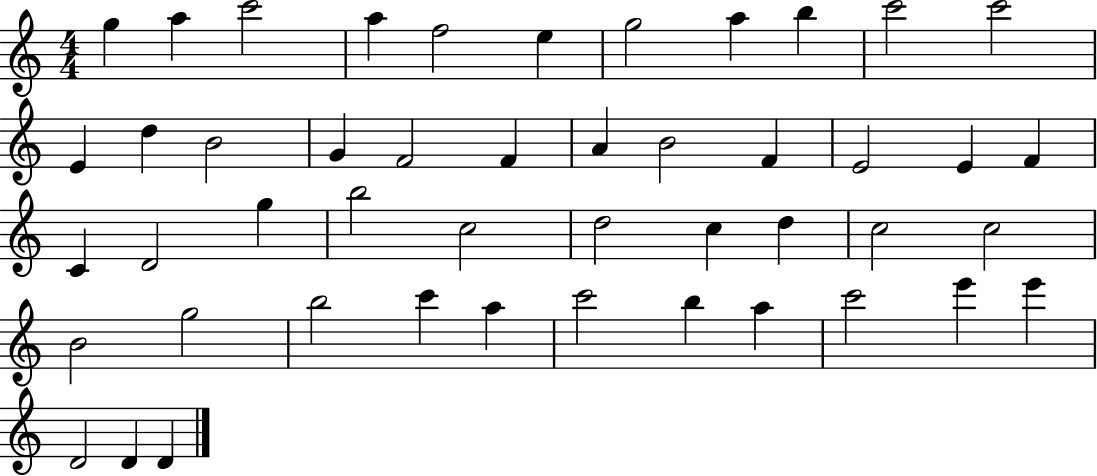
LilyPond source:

{
  \clef treble
  \numericTimeSignature
  \time 4/4
  \key c \major
  g''4 a''4 c'''2 | a''4 f''2 e''4 | g''2 a''4 b''4 | c'''2 c'''2 | \break e'4 d''4 b'2 | g'4 f'2 f'4 | a'4 b'2 f'4 | e'2 e'4 f'4 | \break c'4 d'2 g''4 | b''2 c''2 | d''2 c''4 d''4 | c''2 c''2 | \break b'2 g''2 | b''2 c'''4 a''4 | c'''2 b''4 a''4 | c'''2 e'''4 e'''4 | \break d'2 d'4 d'4 | \bar "|."
}